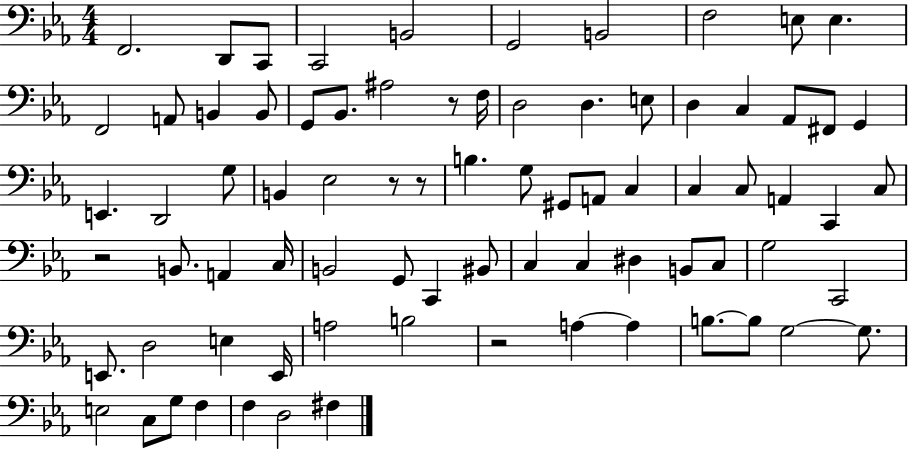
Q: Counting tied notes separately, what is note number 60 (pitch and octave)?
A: A3